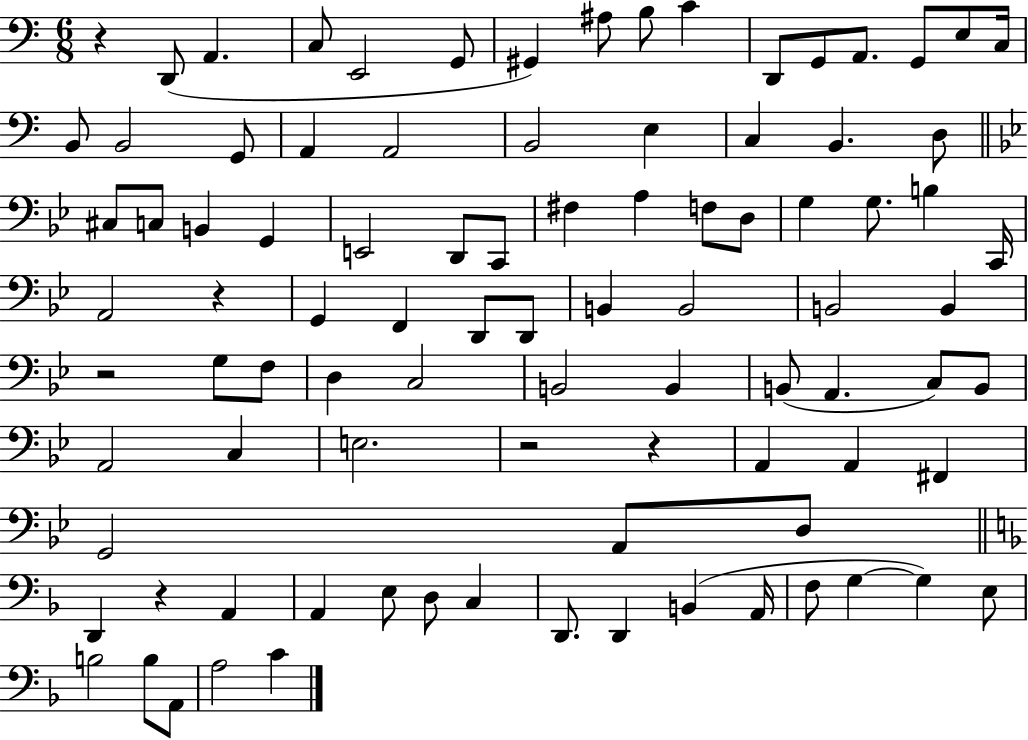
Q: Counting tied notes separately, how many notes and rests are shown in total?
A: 93